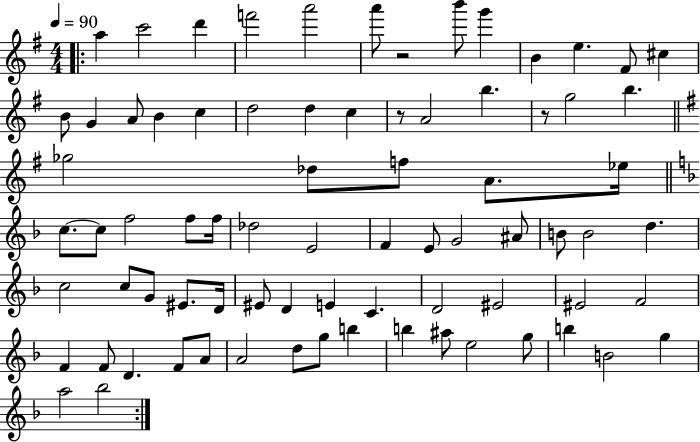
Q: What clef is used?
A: treble